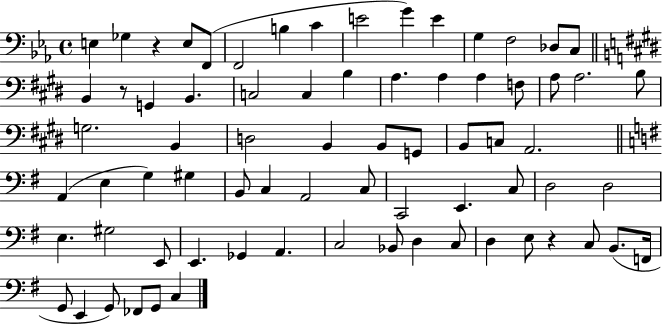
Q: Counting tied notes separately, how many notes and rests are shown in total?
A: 73